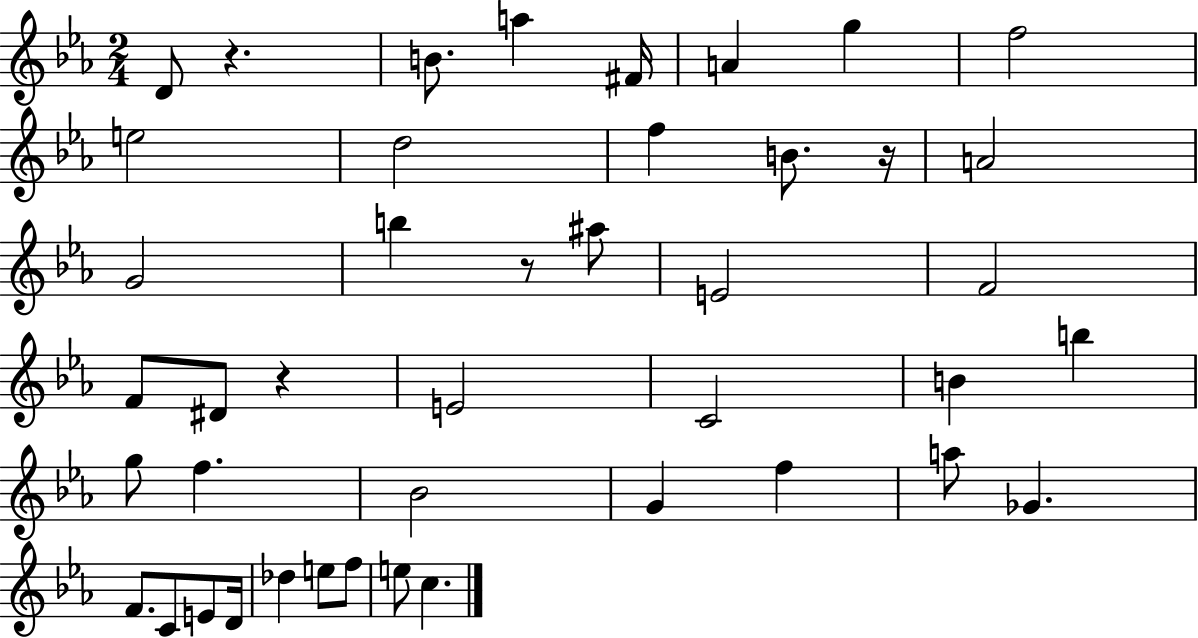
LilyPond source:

{
  \clef treble
  \numericTimeSignature
  \time 2/4
  \key ees \major
  d'8 r4. | b'8. a''4 fis'16 | a'4 g''4 | f''2 | \break e''2 | d''2 | f''4 b'8. r16 | a'2 | \break g'2 | b''4 r8 ais''8 | e'2 | f'2 | \break f'8 dis'8 r4 | e'2 | c'2 | b'4 b''4 | \break g''8 f''4. | bes'2 | g'4 f''4 | a''8 ges'4. | \break f'8. c'8 e'8 d'16 | des''4 e''8 f''8 | e''8 c''4. | \bar "|."
}